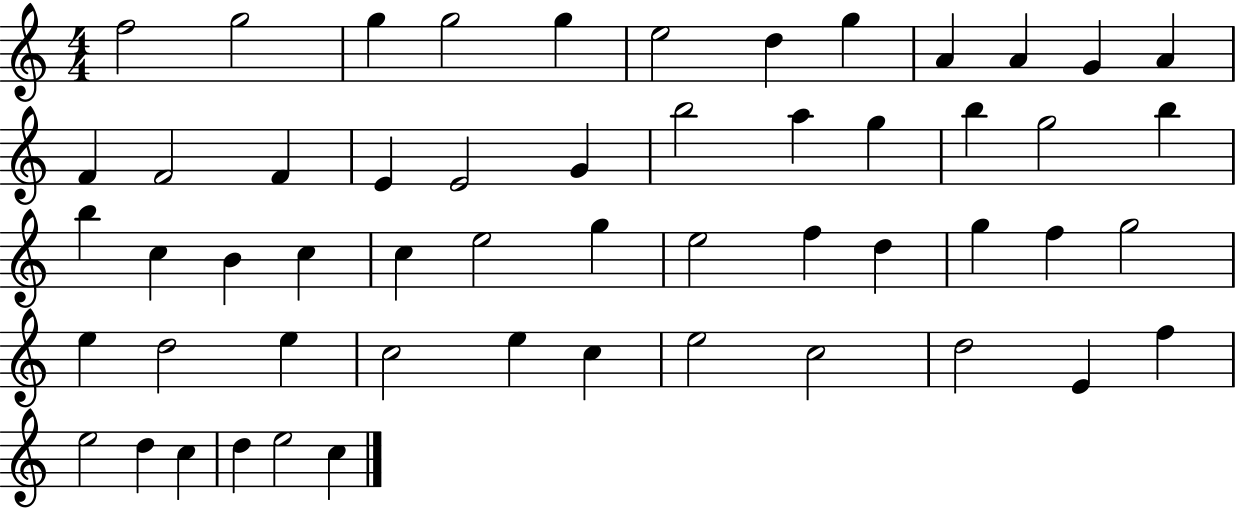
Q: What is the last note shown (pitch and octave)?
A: C5